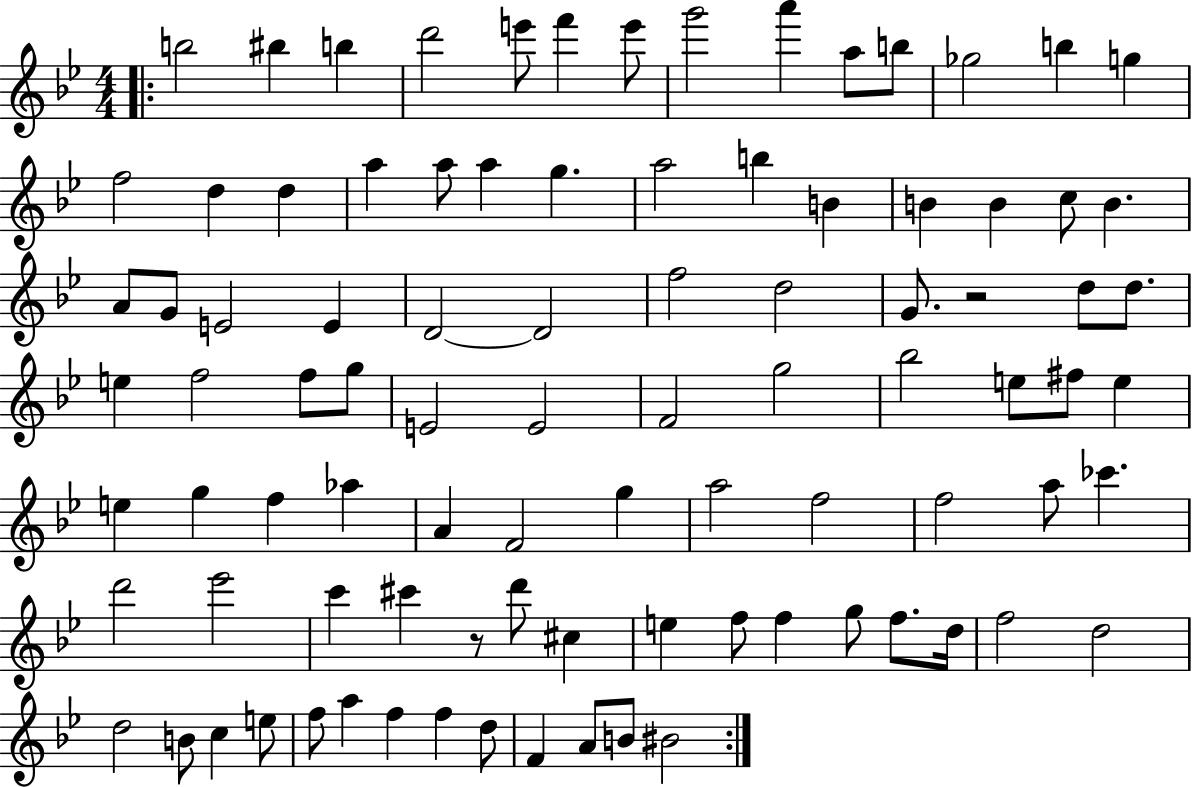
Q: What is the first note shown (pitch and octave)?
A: B5